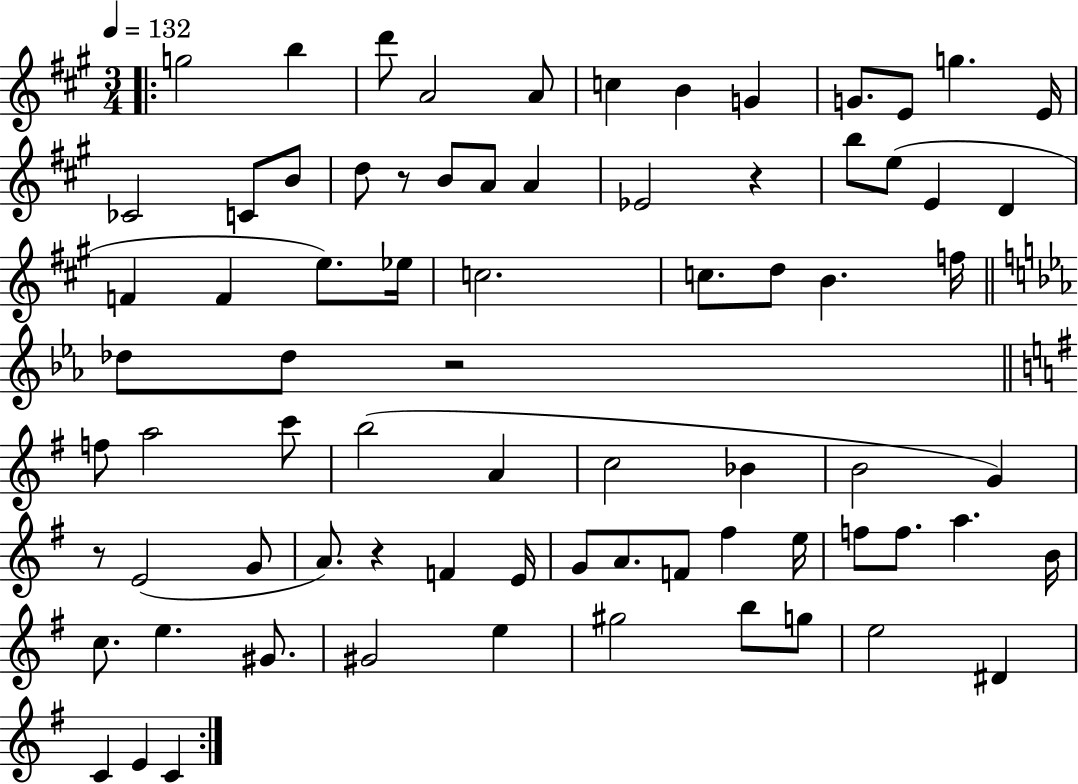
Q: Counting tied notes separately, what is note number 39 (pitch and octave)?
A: B5